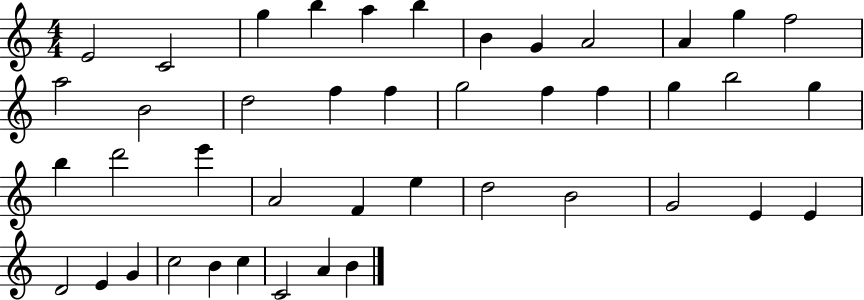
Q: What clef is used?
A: treble